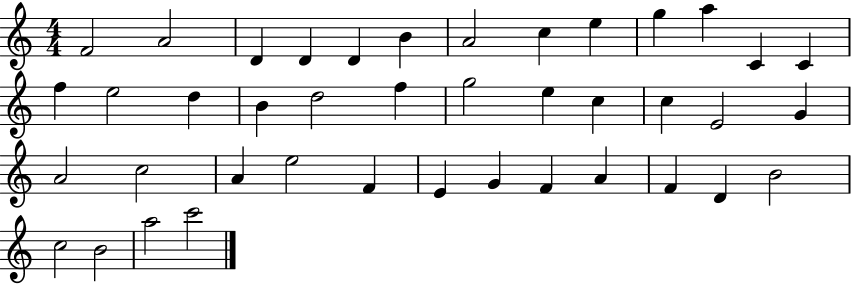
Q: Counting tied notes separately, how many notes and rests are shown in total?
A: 41